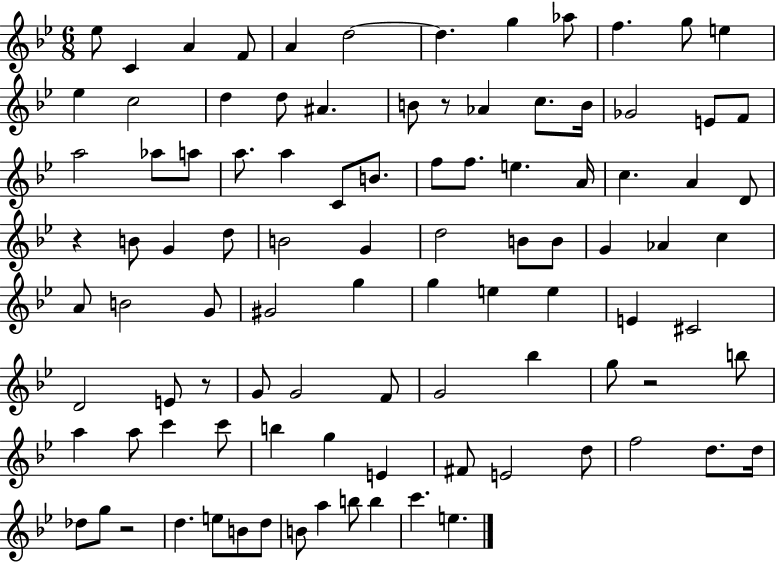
{
  \clef treble
  \numericTimeSignature
  \time 6/8
  \key bes \major
  ees''8 c'4 a'4 f'8 | a'4 d''2~ | d''4. g''4 aes''8 | f''4. g''8 e''4 | \break ees''4 c''2 | d''4 d''8 ais'4. | b'8 r8 aes'4 c''8. b'16 | ges'2 e'8 f'8 | \break a''2 aes''8 a''8 | a''8. a''4 c'8 b'8. | f''8 f''8. e''4. a'16 | c''4. a'4 d'8 | \break r4 b'8 g'4 d''8 | b'2 g'4 | d''2 b'8 b'8 | g'4 aes'4 c''4 | \break a'8 b'2 g'8 | gis'2 g''4 | g''4 e''4 e''4 | e'4 cis'2 | \break d'2 e'8 r8 | g'8 g'2 f'8 | g'2 bes''4 | g''8 r2 b''8 | \break a''4 a''8 c'''4 c'''8 | b''4 g''4 e'4 | fis'8 e'2 d''8 | f''2 d''8. d''16 | \break des''8 g''8 r2 | d''4. e''8 b'8 d''8 | b'8 a''4 b''8 b''4 | c'''4. e''4. | \break \bar "|."
}